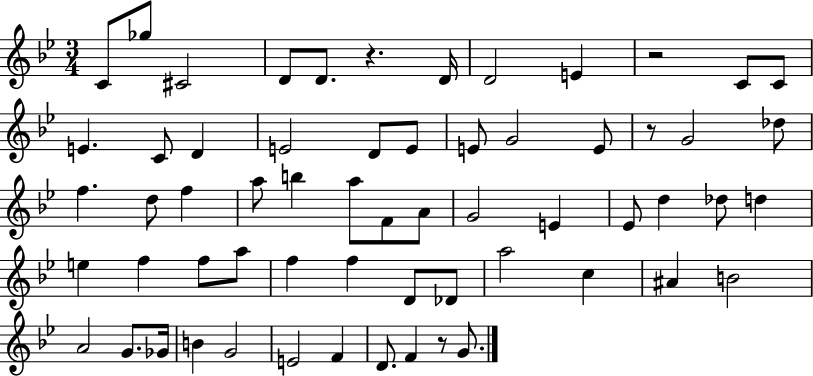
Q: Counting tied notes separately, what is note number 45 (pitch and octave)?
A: C5